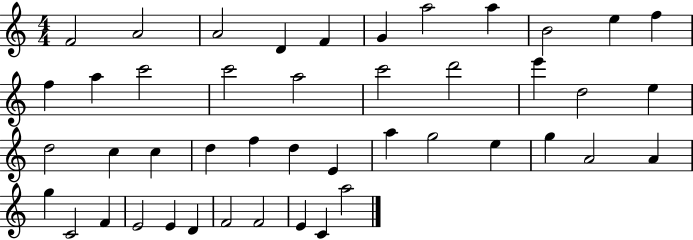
X:1
T:
M:4/4
L:1/8
K:C
F4 A4 | A4 D2 F2 | G2 a4 a2 | B4 e2 f2 |
f2 a2 c'4 | c'4 a4 | c'4 d'4 | e'2 d4 e2 |
d4 c2 c2 | d2 f2 d2 E2 | a2 g4 e2 | g2 A4 A2 |
g2 C4 F2 | E4 E2 D2 | F4 F4 | E2 C2 a4 |]